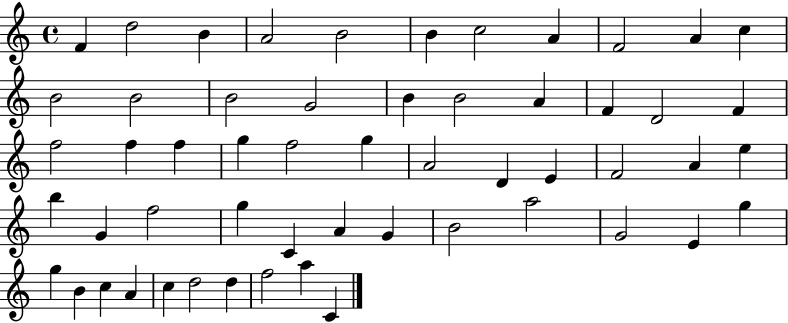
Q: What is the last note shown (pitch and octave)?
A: C4